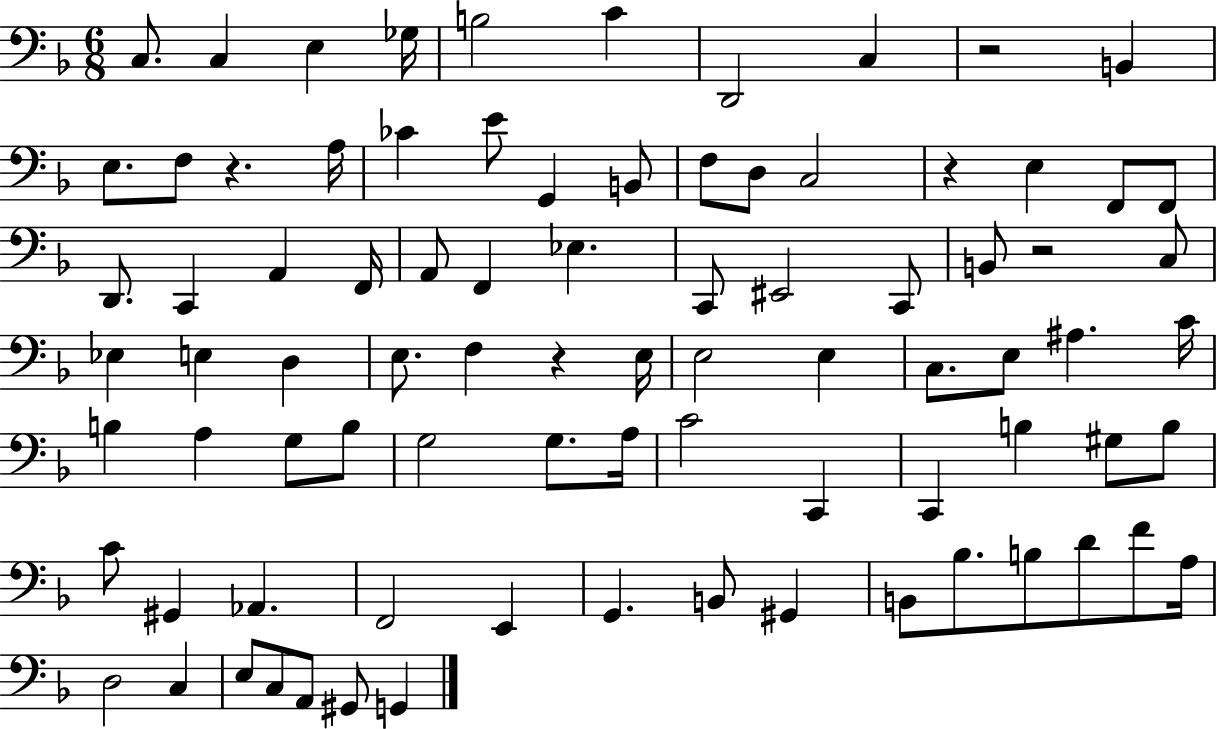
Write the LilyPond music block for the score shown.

{
  \clef bass
  \numericTimeSignature
  \time 6/8
  \key f \major
  c8. c4 e4 ges16 | b2 c'4 | d,2 c4 | r2 b,4 | \break e8. f8 r4. a16 | ces'4 e'8 g,4 b,8 | f8 d8 c2 | r4 e4 f,8 f,8 | \break d,8. c,4 a,4 f,16 | a,8 f,4 ees4. | c,8 eis,2 c,8 | b,8 r2 c8 | \break ees4 e4 d4 | e8. f4 r4 e16 | e2 e4 | c8. e8 ais4. c'16 | \break b4 a4 g8 b8 | g2 g8. a16 | c'2 c,4 | c,4 b4 gis8 b8 | \break c'8 gis,4 aes,4. | f,2 e,4 | g,4. b,8 gis,4 | b,8 bes8. b8 d'8 f'8 a16 | \break d2 c4 | e8 c8 a,8 gis,8 g,4 | \bar "|."
}